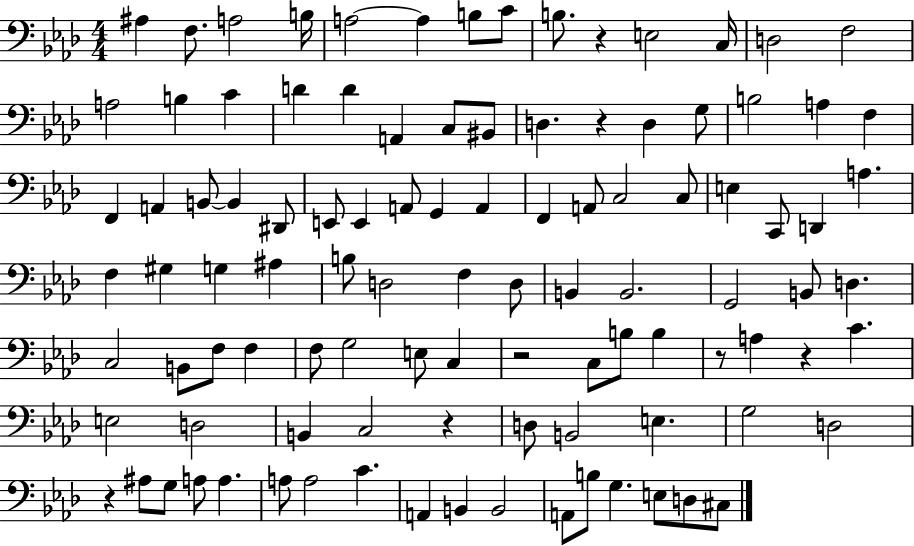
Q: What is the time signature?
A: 4/4